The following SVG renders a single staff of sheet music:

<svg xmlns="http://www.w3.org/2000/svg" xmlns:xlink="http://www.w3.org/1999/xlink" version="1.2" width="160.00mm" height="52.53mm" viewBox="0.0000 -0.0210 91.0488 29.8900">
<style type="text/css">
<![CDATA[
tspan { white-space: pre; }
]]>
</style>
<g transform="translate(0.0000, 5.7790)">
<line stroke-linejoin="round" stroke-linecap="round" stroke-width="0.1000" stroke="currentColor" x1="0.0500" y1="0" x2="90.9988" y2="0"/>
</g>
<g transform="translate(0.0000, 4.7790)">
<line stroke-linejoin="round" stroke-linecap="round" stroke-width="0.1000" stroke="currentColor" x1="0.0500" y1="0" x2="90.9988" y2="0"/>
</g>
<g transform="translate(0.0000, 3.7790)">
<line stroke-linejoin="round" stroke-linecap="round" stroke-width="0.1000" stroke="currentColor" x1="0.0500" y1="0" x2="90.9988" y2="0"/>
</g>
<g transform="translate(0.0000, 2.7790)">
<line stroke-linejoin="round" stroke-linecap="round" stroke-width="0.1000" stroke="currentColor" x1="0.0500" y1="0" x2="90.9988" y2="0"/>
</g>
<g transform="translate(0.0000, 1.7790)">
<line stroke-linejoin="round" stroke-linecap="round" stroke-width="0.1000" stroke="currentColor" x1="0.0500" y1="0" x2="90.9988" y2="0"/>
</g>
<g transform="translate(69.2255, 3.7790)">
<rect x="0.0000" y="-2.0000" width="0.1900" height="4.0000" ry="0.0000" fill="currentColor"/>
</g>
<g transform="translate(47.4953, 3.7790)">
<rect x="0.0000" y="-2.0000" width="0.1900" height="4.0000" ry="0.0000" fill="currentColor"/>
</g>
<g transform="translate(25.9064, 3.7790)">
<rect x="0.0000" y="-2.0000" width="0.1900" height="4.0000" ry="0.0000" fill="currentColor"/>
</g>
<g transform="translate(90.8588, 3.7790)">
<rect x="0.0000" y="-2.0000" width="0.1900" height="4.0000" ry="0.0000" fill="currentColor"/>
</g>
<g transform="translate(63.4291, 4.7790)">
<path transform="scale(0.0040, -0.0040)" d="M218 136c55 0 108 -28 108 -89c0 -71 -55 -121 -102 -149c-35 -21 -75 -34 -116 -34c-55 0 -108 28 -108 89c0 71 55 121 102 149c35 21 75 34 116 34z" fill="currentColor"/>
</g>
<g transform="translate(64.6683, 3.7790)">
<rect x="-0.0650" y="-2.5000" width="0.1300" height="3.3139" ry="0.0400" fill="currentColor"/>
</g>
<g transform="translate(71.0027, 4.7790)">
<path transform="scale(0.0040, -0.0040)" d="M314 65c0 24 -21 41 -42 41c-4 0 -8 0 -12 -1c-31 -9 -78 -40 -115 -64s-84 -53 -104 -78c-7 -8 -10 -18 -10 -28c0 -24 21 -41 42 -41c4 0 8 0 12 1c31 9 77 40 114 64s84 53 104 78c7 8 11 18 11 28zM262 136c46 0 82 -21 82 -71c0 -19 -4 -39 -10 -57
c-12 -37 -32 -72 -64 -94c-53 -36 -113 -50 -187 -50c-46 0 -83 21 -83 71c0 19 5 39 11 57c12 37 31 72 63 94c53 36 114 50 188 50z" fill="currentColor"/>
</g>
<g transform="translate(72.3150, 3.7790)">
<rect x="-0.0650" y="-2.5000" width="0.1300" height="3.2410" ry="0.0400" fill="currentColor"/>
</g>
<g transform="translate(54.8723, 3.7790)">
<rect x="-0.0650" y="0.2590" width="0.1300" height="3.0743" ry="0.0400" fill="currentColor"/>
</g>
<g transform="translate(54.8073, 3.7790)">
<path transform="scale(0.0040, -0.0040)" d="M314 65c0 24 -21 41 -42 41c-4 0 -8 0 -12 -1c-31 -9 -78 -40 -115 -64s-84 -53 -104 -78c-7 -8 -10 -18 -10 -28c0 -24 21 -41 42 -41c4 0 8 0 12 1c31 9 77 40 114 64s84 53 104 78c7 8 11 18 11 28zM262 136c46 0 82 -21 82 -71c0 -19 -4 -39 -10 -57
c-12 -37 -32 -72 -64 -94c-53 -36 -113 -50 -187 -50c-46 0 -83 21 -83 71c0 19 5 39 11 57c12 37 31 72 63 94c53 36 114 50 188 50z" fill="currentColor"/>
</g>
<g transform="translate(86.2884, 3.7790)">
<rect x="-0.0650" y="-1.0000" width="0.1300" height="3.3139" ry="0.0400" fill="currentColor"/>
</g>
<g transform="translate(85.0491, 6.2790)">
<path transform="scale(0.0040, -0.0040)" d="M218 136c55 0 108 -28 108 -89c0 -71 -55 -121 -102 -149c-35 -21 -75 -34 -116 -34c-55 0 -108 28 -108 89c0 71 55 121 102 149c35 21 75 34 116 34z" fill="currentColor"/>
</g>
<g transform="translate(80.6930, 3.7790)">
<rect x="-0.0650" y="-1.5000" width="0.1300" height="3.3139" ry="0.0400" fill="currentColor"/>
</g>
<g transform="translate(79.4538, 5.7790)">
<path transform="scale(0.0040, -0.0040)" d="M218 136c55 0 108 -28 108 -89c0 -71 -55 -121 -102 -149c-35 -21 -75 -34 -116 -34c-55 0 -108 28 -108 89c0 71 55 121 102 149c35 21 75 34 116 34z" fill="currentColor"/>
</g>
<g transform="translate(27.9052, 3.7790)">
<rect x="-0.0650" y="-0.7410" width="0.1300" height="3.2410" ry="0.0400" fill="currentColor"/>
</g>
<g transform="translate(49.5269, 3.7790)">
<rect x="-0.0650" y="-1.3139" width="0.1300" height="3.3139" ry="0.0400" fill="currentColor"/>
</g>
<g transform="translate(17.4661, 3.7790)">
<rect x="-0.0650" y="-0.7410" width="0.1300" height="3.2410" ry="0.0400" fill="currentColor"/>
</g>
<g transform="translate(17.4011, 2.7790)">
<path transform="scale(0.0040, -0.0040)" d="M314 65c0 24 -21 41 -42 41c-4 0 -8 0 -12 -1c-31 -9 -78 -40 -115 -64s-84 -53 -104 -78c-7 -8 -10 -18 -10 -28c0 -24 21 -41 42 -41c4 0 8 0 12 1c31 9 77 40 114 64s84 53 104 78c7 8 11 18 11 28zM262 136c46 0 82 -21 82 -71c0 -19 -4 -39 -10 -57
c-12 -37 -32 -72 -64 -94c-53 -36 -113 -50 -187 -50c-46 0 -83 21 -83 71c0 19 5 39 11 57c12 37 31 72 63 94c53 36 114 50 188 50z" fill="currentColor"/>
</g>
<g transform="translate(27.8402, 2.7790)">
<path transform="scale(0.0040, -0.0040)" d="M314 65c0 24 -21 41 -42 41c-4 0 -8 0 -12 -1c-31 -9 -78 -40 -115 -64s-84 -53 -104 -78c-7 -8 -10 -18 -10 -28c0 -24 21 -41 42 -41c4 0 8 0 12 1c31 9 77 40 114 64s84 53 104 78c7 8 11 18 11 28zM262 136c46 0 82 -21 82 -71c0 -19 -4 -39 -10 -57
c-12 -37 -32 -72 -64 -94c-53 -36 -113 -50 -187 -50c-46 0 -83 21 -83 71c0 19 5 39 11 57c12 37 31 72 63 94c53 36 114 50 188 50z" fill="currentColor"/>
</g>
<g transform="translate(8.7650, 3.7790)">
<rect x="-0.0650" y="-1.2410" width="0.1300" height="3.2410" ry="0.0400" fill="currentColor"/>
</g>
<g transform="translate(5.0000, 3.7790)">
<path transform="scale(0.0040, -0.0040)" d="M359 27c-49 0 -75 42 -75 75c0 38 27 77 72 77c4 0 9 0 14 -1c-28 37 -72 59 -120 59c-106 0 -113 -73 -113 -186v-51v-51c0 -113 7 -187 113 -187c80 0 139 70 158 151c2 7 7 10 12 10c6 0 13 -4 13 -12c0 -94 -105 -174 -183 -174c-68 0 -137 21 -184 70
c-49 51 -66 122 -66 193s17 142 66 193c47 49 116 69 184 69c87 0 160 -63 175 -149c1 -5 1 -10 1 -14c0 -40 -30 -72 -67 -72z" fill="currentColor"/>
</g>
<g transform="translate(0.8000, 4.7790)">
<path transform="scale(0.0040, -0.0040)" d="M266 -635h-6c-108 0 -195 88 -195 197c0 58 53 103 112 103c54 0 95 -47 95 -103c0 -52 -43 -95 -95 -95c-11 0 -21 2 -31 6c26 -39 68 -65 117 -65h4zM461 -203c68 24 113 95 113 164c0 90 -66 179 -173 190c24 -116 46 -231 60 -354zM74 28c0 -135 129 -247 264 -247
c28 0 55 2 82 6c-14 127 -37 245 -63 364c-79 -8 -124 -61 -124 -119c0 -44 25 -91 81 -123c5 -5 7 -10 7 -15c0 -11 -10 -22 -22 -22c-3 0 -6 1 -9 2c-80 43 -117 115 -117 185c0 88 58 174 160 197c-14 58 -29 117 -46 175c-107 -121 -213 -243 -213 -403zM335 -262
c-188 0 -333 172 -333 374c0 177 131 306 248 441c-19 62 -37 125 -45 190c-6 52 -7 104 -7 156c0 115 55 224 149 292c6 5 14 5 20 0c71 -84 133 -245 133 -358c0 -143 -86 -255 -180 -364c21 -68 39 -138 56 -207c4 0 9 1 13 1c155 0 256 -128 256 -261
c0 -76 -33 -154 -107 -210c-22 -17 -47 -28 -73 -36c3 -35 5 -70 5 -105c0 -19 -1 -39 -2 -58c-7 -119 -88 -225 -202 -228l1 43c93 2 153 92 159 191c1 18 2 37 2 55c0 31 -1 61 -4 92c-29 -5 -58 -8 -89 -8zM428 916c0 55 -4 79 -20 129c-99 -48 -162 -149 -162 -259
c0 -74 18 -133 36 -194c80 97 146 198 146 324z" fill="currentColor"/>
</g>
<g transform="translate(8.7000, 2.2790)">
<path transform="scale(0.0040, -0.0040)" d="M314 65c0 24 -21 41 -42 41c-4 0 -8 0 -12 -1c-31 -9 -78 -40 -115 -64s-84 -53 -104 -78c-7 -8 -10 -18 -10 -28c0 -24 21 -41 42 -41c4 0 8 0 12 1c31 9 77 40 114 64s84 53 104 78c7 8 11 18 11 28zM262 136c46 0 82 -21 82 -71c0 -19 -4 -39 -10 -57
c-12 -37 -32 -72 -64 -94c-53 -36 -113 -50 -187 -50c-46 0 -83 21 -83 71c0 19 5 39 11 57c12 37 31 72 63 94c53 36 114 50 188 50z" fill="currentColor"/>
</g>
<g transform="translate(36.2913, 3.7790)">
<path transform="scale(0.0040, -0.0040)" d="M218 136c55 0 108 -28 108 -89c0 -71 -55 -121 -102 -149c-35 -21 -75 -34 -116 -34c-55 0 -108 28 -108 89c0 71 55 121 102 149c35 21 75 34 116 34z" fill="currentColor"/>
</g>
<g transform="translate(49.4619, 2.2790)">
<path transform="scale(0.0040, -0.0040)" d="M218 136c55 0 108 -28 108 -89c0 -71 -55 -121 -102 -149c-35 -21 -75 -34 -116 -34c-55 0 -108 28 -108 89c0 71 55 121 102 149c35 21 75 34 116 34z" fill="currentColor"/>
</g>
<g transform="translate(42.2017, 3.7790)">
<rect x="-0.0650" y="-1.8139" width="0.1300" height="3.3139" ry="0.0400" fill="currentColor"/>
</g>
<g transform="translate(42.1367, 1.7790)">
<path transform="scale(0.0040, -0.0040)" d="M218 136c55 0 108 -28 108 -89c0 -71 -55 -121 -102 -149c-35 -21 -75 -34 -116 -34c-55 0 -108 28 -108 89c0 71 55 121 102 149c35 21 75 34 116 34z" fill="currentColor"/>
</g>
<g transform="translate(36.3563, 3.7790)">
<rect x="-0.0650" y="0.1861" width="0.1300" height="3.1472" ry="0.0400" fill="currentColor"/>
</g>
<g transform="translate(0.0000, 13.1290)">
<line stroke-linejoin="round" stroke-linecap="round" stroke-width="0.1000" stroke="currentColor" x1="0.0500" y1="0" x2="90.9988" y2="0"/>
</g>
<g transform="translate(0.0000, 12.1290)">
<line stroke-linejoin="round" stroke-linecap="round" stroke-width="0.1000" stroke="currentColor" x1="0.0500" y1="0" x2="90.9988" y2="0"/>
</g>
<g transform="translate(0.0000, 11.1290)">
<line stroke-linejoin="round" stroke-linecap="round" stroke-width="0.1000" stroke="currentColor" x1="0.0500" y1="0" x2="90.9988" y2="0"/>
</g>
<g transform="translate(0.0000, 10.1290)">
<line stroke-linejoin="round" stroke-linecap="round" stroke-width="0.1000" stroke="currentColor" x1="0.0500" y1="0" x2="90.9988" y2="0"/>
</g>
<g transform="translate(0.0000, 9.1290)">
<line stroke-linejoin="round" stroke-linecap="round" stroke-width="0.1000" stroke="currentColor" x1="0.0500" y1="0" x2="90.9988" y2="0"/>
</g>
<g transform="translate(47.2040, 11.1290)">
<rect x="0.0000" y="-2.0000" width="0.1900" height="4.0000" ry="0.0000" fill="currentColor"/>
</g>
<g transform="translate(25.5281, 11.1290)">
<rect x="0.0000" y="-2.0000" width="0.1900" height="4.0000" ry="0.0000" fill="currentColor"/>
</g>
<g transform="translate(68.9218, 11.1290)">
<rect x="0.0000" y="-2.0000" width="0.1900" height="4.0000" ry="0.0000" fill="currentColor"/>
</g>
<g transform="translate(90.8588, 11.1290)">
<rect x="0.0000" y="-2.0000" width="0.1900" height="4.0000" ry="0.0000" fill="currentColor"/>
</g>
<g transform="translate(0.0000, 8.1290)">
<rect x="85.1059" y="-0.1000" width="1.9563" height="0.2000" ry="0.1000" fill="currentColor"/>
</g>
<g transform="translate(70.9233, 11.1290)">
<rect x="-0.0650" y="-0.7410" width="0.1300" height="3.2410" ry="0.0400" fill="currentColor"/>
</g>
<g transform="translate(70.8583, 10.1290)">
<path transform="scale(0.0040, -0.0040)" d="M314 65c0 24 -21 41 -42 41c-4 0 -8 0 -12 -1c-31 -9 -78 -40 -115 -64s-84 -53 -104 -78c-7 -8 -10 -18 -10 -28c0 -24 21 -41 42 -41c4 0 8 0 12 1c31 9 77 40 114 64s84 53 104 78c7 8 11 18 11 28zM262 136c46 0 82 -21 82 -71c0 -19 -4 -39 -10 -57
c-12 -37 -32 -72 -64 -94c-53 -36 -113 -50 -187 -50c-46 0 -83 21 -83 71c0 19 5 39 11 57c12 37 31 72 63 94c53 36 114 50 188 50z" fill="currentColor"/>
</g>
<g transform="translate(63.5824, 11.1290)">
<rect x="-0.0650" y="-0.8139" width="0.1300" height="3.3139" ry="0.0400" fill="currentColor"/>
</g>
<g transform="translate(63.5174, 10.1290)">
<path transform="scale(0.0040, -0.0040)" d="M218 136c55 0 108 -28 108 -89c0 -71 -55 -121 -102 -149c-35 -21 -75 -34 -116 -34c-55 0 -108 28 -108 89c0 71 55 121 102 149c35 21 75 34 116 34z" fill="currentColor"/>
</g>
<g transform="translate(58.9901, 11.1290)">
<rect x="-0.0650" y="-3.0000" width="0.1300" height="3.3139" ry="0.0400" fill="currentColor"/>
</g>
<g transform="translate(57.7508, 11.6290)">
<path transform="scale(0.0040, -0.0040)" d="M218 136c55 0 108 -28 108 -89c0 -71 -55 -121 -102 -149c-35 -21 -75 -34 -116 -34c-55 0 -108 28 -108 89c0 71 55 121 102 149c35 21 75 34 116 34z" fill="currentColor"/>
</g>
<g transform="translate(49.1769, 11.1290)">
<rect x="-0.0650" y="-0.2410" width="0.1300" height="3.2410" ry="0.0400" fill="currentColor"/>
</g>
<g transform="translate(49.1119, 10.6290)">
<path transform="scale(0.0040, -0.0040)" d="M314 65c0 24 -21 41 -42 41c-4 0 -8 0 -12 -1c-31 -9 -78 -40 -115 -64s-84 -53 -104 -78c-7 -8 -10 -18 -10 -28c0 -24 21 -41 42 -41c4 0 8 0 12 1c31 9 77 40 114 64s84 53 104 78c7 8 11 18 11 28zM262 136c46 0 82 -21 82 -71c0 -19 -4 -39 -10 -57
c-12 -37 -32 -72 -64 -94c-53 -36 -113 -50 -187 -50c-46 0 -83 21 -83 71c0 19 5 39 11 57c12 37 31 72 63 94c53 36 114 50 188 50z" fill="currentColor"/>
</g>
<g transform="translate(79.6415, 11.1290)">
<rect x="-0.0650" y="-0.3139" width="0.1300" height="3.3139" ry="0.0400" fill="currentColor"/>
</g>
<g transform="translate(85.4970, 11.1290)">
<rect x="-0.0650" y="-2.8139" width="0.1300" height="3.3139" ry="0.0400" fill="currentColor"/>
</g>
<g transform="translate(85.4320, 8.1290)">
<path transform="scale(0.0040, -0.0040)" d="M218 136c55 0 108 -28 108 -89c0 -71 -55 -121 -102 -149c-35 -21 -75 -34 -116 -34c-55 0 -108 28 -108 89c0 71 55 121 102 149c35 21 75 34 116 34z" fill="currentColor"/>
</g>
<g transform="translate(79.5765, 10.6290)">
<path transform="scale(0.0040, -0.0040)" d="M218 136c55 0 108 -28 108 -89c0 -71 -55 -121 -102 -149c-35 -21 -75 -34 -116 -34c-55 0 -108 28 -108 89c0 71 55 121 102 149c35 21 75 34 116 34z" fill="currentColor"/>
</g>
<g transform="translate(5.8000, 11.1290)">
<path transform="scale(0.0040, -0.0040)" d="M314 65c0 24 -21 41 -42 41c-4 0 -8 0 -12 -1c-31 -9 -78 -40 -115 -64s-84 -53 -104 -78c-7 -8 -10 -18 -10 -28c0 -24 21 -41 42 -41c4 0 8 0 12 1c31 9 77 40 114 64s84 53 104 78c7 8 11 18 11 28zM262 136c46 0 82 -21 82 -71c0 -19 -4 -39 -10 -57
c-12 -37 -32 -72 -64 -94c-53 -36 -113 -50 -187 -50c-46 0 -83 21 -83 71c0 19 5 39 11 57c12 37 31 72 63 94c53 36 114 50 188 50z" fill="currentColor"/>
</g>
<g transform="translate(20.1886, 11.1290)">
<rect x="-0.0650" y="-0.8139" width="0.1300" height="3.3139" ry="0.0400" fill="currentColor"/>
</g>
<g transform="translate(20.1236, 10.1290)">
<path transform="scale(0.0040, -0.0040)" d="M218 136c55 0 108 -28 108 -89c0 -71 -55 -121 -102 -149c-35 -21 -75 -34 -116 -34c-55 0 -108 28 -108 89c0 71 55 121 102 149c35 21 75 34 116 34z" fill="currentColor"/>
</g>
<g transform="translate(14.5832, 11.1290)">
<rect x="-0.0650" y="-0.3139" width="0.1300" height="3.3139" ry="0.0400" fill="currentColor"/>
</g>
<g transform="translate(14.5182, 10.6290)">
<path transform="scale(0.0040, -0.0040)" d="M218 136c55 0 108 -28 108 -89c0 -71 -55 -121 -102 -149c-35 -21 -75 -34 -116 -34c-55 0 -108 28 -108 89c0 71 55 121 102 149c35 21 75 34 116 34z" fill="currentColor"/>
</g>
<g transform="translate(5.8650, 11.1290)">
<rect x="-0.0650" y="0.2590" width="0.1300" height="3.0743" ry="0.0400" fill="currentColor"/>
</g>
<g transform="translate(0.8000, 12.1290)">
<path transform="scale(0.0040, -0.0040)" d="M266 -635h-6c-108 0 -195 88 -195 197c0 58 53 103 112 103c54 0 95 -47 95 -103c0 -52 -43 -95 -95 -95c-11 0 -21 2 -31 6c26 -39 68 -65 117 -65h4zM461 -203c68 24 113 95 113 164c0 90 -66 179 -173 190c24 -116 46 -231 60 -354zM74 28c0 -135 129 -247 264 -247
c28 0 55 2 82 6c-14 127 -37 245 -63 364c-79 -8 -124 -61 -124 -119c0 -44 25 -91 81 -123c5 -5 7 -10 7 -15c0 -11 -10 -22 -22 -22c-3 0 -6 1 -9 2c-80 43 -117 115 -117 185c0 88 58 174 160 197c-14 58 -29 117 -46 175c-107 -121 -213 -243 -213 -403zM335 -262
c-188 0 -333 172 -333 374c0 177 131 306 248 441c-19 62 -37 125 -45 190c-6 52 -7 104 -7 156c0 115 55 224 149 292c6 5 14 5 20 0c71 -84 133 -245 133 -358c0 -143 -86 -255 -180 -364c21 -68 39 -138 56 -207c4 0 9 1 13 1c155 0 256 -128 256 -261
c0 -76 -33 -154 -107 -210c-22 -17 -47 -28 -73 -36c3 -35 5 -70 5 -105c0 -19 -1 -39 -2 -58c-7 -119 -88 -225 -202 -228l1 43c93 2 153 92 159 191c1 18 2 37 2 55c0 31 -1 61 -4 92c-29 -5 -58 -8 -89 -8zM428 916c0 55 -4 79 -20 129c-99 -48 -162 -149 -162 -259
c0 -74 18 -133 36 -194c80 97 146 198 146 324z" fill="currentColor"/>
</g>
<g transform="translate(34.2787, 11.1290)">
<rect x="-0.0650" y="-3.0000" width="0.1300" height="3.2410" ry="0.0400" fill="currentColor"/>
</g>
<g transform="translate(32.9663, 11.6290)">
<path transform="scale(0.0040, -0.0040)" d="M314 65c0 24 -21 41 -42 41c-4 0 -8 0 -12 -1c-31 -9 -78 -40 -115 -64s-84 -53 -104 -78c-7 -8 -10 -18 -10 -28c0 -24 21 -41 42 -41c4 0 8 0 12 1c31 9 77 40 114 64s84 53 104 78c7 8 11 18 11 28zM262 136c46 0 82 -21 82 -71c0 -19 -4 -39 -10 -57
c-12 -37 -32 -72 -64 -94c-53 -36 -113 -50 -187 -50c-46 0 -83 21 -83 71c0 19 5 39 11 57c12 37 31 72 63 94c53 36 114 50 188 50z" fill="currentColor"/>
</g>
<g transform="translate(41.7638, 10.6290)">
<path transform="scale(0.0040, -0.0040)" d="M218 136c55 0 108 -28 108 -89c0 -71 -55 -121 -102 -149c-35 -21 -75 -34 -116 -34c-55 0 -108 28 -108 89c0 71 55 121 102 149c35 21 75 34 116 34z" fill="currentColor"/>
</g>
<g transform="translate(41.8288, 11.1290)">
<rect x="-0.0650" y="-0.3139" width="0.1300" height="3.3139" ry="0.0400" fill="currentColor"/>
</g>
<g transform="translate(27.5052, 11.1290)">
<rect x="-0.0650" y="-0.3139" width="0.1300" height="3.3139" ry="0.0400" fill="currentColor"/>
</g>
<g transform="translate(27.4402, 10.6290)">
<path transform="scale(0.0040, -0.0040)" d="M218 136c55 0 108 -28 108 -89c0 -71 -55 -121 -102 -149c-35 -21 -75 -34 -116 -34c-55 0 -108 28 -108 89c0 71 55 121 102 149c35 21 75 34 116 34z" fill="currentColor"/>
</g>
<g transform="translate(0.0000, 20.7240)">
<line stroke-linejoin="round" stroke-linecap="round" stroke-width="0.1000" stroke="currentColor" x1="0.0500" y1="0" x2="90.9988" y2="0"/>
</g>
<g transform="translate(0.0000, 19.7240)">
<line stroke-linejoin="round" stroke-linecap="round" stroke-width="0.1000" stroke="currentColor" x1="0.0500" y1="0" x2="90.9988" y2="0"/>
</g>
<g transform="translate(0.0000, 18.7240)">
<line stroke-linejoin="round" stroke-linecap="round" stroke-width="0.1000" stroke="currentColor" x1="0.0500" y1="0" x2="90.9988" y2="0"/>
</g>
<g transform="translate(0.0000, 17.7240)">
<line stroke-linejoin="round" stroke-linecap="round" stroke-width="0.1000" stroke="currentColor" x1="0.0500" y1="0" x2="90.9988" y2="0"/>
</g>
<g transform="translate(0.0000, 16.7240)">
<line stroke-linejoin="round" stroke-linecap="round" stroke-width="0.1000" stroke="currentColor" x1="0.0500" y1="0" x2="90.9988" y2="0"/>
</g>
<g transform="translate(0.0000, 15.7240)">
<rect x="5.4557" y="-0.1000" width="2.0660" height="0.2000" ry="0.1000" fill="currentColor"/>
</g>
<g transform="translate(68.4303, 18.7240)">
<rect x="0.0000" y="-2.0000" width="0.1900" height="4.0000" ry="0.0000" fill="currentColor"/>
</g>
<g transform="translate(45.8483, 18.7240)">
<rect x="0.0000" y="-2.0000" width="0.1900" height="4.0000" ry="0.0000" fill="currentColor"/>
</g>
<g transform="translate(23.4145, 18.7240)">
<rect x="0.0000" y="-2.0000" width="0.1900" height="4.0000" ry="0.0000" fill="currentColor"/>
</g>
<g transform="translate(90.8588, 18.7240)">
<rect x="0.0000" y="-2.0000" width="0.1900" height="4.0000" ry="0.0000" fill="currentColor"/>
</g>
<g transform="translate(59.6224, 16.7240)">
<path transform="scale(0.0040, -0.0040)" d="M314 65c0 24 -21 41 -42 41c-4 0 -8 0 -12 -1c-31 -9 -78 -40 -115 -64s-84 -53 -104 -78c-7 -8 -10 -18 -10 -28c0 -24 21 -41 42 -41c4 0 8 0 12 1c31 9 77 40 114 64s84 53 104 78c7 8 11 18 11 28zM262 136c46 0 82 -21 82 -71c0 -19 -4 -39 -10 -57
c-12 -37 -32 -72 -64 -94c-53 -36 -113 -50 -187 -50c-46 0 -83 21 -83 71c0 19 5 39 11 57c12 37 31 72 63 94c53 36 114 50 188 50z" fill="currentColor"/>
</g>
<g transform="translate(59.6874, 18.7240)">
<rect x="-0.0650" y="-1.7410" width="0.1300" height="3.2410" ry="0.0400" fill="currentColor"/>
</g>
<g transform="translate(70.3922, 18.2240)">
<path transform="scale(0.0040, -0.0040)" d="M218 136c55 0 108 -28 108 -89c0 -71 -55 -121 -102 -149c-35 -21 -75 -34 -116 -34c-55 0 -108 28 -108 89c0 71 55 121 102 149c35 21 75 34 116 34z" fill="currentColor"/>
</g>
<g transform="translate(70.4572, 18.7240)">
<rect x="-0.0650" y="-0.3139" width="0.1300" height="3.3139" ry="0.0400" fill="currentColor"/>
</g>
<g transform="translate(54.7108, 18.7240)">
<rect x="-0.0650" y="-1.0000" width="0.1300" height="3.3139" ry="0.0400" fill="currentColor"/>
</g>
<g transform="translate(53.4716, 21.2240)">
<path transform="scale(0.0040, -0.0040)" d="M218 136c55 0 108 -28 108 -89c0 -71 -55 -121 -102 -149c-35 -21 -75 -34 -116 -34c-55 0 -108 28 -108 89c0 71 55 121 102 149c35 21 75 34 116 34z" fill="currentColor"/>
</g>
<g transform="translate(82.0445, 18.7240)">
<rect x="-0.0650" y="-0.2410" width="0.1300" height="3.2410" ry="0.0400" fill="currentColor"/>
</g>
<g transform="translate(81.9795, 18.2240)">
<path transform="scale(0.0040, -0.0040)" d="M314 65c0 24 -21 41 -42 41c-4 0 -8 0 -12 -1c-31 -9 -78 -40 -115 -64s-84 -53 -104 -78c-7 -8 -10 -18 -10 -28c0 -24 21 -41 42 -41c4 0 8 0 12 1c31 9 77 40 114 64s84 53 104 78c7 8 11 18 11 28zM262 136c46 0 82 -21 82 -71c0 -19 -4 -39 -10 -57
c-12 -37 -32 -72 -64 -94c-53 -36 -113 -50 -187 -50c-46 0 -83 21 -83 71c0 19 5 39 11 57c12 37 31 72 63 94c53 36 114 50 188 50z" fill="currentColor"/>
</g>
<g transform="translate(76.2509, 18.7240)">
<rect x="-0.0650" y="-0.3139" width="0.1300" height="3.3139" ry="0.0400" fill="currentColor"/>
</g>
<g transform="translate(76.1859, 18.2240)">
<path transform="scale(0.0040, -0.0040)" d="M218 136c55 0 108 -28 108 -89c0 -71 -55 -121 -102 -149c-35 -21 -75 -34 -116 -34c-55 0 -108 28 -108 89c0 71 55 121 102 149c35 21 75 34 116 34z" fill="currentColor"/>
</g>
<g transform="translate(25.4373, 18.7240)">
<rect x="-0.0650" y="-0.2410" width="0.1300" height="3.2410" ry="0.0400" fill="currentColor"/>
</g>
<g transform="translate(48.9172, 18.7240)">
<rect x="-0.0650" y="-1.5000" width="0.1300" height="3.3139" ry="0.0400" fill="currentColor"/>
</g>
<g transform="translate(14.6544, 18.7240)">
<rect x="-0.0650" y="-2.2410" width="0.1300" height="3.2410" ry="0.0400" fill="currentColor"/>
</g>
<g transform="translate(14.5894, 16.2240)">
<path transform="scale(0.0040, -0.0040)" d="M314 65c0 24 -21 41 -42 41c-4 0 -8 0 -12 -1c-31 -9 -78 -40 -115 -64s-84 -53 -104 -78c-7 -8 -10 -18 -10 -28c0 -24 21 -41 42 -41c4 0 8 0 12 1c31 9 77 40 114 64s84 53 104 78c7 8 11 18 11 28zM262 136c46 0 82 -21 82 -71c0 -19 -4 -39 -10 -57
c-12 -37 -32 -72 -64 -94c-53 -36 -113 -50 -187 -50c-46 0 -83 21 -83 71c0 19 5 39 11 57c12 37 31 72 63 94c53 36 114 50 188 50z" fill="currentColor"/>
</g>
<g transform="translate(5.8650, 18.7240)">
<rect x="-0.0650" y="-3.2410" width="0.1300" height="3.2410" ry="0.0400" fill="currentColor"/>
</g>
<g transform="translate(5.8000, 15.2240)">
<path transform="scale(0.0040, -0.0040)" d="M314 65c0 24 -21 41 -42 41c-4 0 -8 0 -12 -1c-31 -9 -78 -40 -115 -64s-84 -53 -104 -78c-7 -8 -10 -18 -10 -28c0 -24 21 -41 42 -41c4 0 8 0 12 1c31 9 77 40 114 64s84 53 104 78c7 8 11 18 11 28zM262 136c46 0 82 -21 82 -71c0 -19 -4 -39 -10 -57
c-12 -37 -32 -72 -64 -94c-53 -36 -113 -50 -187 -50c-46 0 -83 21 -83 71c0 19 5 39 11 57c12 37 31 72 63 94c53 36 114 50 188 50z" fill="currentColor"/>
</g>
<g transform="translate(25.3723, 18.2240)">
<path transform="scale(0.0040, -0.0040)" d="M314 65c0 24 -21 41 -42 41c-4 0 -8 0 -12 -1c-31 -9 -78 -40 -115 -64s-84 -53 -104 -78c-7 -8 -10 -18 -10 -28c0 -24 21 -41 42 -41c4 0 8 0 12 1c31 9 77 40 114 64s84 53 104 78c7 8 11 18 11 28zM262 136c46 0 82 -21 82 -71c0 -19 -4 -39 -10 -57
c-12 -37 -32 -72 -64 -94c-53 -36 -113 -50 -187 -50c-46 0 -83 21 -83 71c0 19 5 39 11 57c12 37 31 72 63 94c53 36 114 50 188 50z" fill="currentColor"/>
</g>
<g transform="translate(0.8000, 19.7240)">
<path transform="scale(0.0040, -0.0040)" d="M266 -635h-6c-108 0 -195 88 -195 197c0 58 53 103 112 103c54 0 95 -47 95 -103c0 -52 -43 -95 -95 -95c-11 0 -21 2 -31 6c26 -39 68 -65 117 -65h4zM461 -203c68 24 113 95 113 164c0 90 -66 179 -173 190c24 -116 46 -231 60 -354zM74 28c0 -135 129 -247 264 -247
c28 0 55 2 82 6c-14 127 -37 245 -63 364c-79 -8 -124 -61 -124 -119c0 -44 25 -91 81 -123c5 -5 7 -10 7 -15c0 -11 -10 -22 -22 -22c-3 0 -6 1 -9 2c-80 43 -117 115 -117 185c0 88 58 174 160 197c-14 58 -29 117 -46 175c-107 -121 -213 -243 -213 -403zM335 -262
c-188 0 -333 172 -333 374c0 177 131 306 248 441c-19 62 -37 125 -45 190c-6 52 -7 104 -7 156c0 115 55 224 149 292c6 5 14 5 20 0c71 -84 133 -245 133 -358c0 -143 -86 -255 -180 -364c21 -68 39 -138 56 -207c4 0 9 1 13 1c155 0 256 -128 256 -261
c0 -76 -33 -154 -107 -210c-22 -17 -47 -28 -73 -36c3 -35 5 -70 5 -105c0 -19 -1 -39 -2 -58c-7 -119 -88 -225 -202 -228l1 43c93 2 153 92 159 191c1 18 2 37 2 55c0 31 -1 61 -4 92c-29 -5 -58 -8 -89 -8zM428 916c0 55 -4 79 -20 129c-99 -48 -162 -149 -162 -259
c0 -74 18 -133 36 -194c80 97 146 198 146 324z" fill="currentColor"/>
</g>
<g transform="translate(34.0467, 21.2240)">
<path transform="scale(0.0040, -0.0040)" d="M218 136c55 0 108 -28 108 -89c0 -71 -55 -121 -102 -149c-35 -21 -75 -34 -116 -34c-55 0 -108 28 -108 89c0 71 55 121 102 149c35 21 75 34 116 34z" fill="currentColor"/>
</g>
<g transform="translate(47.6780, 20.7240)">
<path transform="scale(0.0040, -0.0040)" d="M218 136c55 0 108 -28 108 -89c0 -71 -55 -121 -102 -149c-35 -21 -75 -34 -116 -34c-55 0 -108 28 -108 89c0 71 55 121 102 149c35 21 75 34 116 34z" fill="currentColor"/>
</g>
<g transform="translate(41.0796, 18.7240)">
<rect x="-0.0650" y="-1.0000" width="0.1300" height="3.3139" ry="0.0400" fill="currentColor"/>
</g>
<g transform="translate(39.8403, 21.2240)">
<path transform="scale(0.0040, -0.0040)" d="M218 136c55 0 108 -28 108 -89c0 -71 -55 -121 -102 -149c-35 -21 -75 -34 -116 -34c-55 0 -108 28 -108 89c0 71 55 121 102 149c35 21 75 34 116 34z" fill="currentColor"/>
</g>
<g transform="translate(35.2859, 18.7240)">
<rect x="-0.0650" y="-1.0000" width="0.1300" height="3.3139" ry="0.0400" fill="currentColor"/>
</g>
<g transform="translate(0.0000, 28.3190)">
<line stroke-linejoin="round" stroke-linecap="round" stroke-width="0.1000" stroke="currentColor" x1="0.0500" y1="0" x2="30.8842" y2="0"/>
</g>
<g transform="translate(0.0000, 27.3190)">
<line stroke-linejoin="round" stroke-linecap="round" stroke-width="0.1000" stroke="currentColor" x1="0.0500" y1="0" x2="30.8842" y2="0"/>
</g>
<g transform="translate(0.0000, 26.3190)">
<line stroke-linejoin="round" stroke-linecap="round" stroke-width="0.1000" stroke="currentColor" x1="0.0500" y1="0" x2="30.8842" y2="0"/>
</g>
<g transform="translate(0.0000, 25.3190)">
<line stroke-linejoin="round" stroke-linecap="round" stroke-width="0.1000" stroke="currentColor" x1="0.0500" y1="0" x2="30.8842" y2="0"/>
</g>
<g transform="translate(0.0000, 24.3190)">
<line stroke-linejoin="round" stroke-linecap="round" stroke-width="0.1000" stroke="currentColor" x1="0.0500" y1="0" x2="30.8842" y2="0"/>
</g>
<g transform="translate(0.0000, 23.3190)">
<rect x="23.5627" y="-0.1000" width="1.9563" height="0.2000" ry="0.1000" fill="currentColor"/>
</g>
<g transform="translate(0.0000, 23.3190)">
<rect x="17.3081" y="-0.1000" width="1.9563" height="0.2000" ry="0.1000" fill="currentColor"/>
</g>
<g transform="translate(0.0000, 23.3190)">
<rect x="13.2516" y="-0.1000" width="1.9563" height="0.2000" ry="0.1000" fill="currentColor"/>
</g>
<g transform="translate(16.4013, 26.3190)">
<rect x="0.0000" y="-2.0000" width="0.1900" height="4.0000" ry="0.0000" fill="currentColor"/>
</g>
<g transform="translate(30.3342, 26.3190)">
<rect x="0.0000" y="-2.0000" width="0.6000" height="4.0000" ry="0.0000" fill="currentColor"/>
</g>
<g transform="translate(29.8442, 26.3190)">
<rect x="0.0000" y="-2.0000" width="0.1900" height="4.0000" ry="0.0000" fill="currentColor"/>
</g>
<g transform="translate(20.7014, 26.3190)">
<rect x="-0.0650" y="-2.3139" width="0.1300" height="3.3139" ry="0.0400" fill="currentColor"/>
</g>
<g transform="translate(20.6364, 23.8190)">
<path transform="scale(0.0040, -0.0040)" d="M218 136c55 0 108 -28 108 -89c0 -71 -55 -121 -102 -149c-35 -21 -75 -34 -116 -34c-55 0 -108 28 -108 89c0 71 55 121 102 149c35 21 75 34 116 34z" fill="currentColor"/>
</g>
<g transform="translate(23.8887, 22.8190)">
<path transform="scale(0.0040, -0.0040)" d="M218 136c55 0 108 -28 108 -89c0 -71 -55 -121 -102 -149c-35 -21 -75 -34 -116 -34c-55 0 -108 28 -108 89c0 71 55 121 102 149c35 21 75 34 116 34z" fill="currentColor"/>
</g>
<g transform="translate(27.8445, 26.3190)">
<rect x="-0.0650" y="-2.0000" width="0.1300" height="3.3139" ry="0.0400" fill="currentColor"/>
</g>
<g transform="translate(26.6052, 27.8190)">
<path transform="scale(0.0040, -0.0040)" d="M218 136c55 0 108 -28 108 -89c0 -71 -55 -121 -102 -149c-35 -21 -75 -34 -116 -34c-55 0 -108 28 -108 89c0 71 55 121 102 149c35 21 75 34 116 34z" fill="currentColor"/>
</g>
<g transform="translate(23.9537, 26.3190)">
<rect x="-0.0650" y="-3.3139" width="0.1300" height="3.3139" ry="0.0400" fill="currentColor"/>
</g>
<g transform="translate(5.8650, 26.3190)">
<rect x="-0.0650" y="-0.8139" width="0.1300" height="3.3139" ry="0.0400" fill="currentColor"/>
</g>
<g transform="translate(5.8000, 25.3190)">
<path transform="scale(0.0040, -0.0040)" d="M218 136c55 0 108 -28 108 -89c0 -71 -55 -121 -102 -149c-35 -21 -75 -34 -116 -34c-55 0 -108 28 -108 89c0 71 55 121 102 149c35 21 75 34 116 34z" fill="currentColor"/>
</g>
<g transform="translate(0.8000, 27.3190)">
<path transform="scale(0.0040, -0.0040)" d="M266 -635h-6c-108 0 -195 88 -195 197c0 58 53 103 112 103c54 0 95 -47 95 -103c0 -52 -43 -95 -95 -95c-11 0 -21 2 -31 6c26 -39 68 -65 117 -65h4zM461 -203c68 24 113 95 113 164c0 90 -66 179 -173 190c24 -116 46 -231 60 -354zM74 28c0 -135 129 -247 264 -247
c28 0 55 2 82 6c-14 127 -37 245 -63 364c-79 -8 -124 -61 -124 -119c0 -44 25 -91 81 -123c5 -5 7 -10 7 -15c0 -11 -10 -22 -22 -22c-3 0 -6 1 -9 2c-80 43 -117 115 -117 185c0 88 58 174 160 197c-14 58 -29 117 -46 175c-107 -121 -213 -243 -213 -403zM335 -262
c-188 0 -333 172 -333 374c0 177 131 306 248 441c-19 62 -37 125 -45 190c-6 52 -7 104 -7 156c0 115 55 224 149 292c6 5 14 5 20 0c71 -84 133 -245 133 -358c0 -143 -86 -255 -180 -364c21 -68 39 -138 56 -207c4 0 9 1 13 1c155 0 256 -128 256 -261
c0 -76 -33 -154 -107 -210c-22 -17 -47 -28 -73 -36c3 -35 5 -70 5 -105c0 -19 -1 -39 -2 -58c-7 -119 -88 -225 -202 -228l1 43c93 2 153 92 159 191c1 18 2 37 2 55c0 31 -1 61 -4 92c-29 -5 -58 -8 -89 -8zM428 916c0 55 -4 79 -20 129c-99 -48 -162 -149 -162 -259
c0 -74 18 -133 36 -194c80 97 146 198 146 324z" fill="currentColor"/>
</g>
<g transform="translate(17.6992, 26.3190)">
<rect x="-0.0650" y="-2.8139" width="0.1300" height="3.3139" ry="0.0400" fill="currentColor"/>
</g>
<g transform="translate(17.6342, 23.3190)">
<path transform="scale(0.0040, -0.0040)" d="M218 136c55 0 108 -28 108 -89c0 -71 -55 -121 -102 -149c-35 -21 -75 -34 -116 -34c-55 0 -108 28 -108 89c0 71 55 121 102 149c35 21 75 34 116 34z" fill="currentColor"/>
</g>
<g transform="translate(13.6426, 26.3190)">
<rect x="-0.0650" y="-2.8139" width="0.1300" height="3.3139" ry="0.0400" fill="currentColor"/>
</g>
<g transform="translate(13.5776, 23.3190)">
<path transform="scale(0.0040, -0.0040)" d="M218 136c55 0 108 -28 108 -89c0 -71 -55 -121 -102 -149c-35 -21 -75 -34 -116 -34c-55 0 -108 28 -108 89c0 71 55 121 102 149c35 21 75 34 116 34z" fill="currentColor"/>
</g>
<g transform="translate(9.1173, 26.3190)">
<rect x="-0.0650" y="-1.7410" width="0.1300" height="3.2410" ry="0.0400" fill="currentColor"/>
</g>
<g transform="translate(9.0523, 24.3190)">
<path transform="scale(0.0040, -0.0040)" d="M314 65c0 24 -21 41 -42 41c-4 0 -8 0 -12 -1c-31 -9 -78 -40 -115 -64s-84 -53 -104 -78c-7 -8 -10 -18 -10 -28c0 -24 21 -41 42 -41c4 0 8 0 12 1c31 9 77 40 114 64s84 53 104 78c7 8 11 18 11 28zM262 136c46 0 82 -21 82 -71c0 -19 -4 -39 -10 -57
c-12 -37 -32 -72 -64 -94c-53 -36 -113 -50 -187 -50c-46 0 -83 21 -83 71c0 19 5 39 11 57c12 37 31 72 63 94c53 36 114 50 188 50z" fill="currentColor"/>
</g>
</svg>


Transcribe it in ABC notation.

X:1
T:
M:C
L:1/8
K:C
e4 d4 | d4 B2 f2 | e2 B4 G2 | G4 E2 D2 |
B4 c2 d2 | c2 A4 c2 | c4 A2 d2 | d4 c2 a2 |
b4 g4 | c4 D2 D2 | E2 D2 f4 | c2 c2 c4 |
d2 f4 a2 | a2 g2 b2 F2 |]